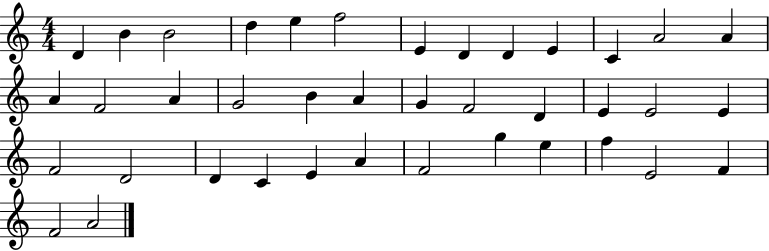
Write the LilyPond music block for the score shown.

{
  \clef treble
  \numericTimeSignature
  \time 4/4
  \key c \major
  d'4 b'4 b'2 | d''4 e''4 f''2 | e'4 d'4 d'4 e'4 | c'4 a'2 a'4 | \break a'4 f'2 a'4 | g'2 b'4 a'4 | g'4 f'2 d'4 | e'4 e'2 e'4 | \break f'2 d'2 | d'4 c'4 e'4 a'4 | f'2 g''4 e''4 | f''4 e'2 f'4 | \break f'2 a'2 | \bar "|."
}